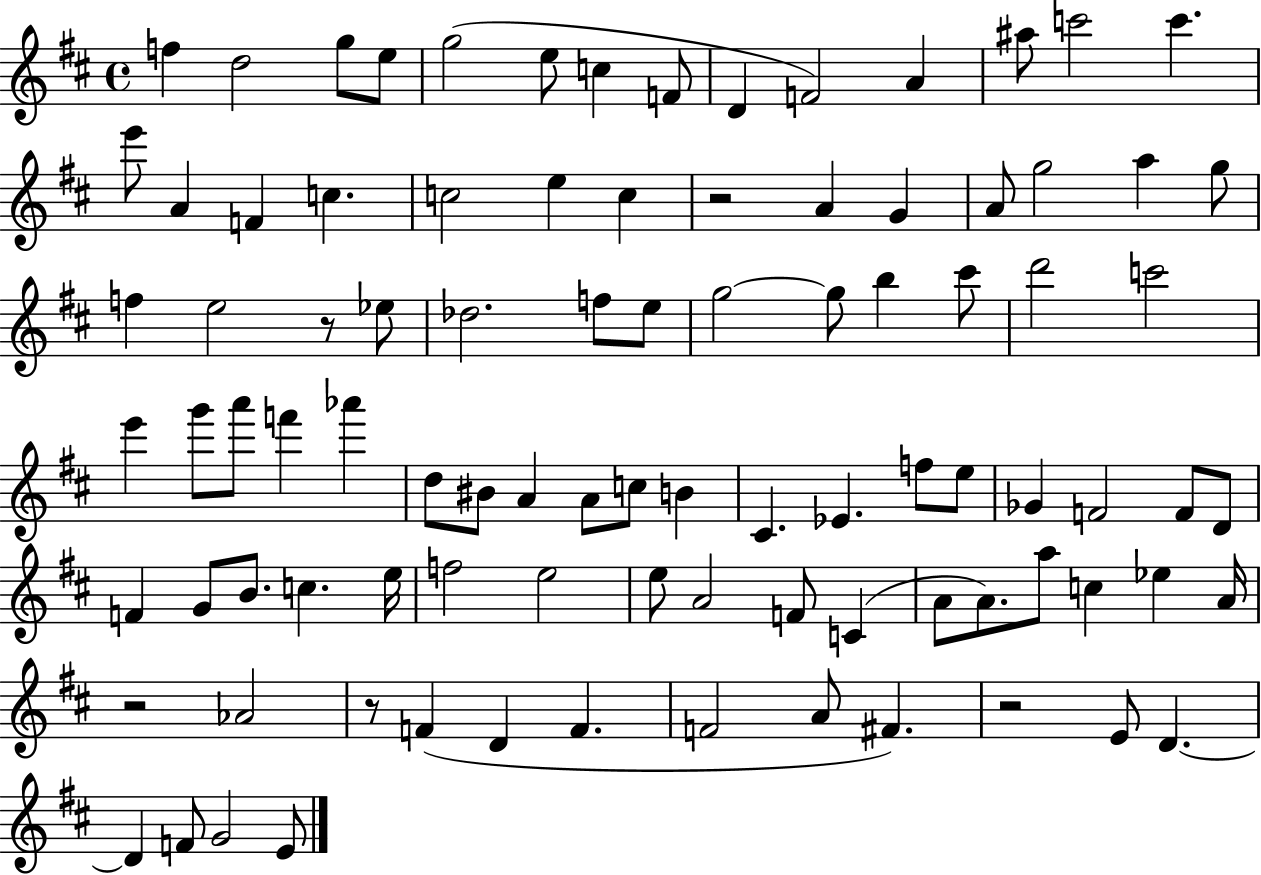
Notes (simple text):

F5/q D5/h G5/e E5/e G5/h E5/e C5/q F4/e D4/q F4/h A4/q A#5/e C6/h C6/q. E6/e A4/q F4/q C5/q. C5/h E5/q C5/q R/h A4/q G4/q A4/e G5/h A5/q G5/e F5/q E5/h R/e Eb5/e Db5/h. F5/e E5/e G5/h G5/e B5/q C#6/e D6/h C6/h E6/q G6/e A6/e F6/q Ab6/q D5/e B#4/e A4/q A4/e C5/e B4/q C#4/q. Eb4/q. F5/e E5/e Gb4/q F4/h F4/e D4/e F4/q G4/e B4/e. C5/q. E5/s F5/h E5/h E5/e A4/h F4/e C4/q A4/e A4/e. A5/e C5/q Eb5/q A4/s R/h Ab4/h R/e F4/q D4/q F4/q. F4/h A4/e F#4/q. R/h E4/e D4/q. D4/q F4/e G4/h E4/e